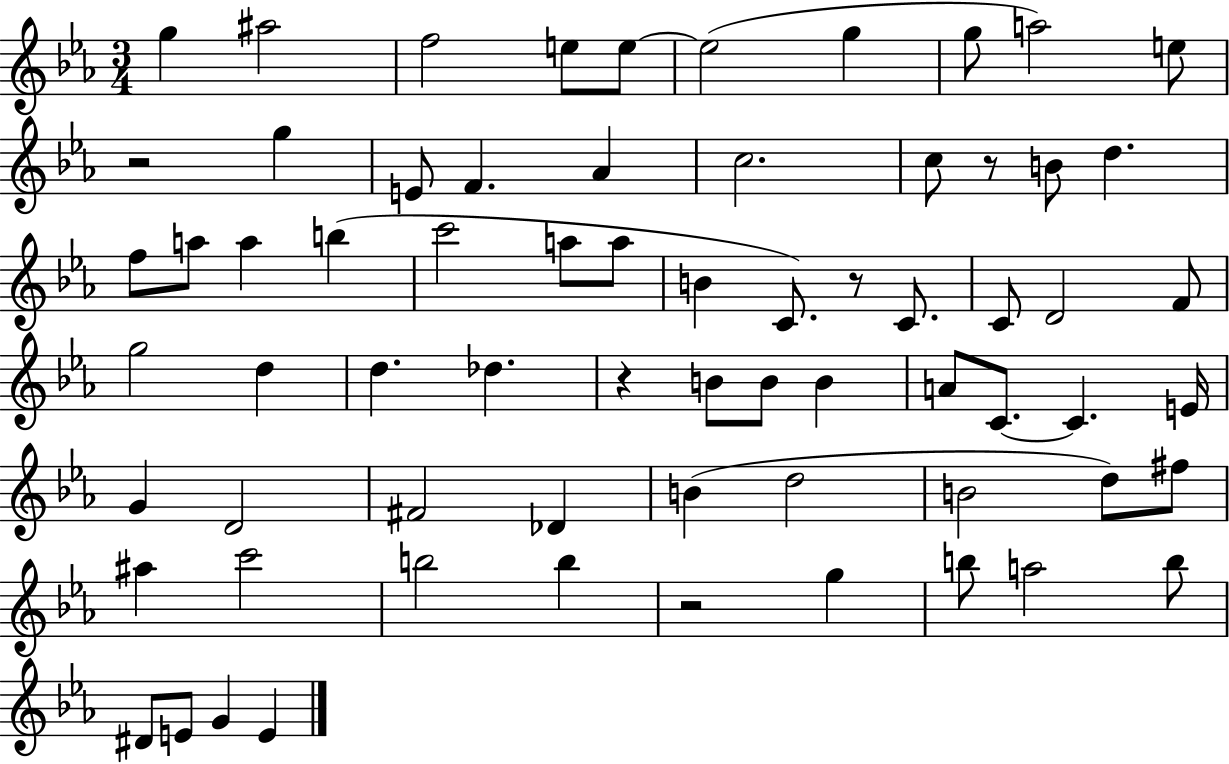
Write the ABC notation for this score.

X:1
T:
M:3/4
L:1/8
K:Eb
g2 ^a4 | f4 =e =e- | (=e4 g2 | g =a4) =e |
z4 g2 | =E F3 A2 | c6 | c z =B d3 |
f =a =a2 (=b2 | c'4 =a =a | =B2 C3/2) z C3/2 | C D4 F |
g4 d2 | d3 _d3 | z2 =B =B =B2 | =A C3/2- C3 =E/2 |
G2 D4 | ^F4 _D2 | (=B2 d4 | =B4 d) ^f |
^a2 c'4 | =b4 =b2 | z4 g2 | =b =a4 =b |
^D =E G2 =E2 |]